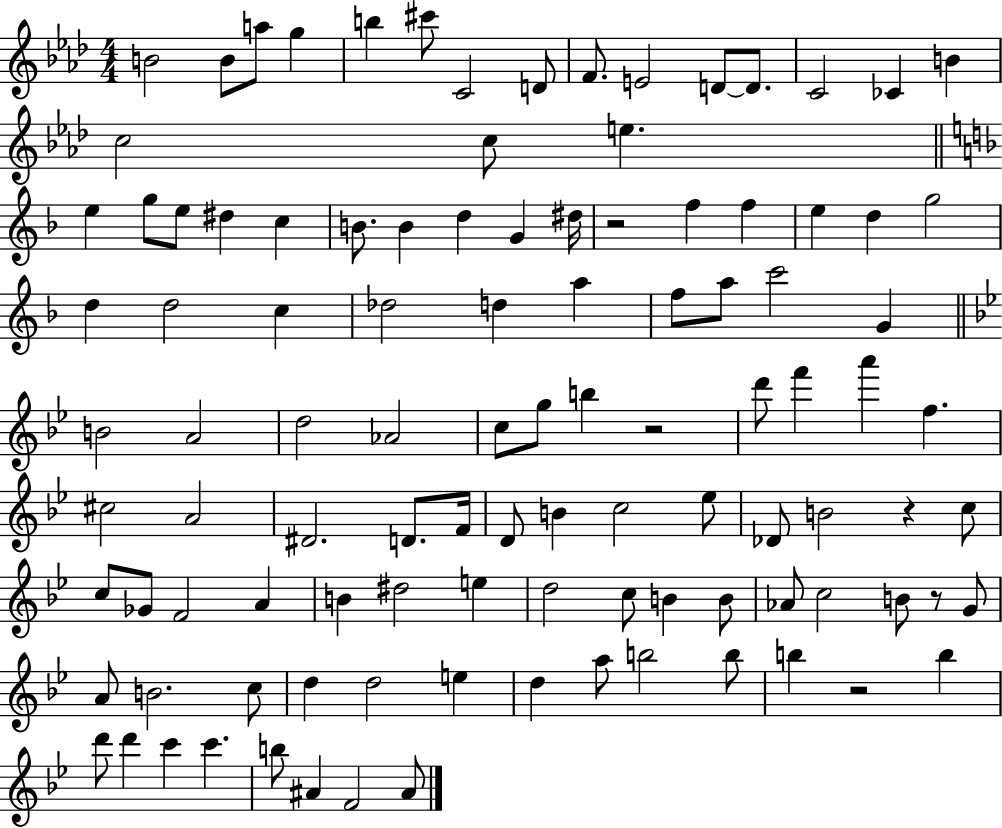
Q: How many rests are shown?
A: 5